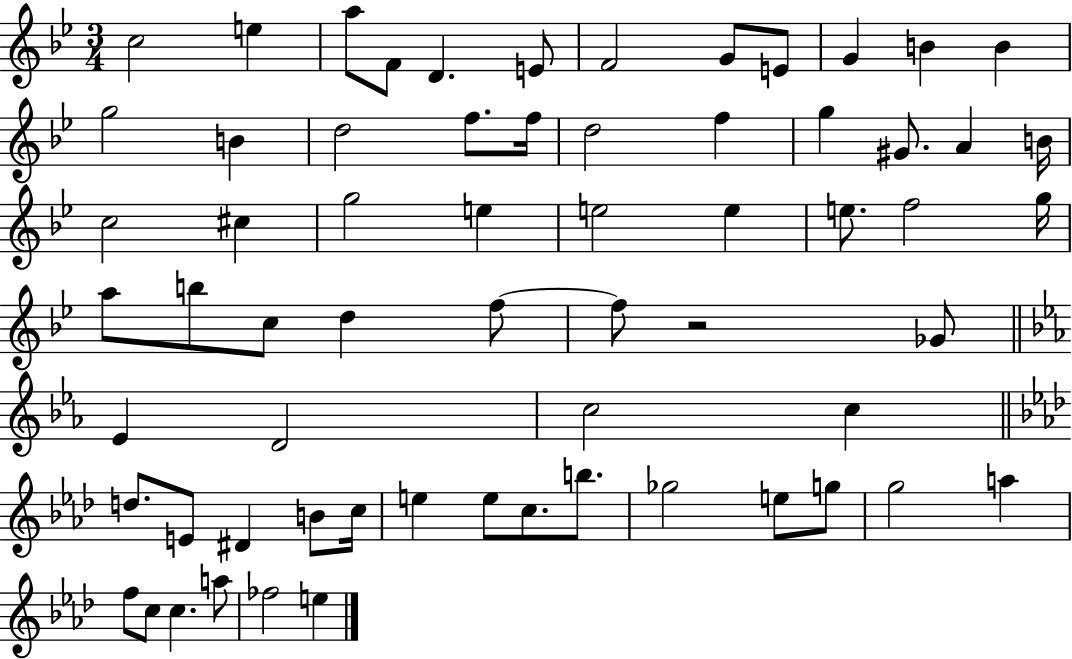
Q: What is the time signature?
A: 3/4